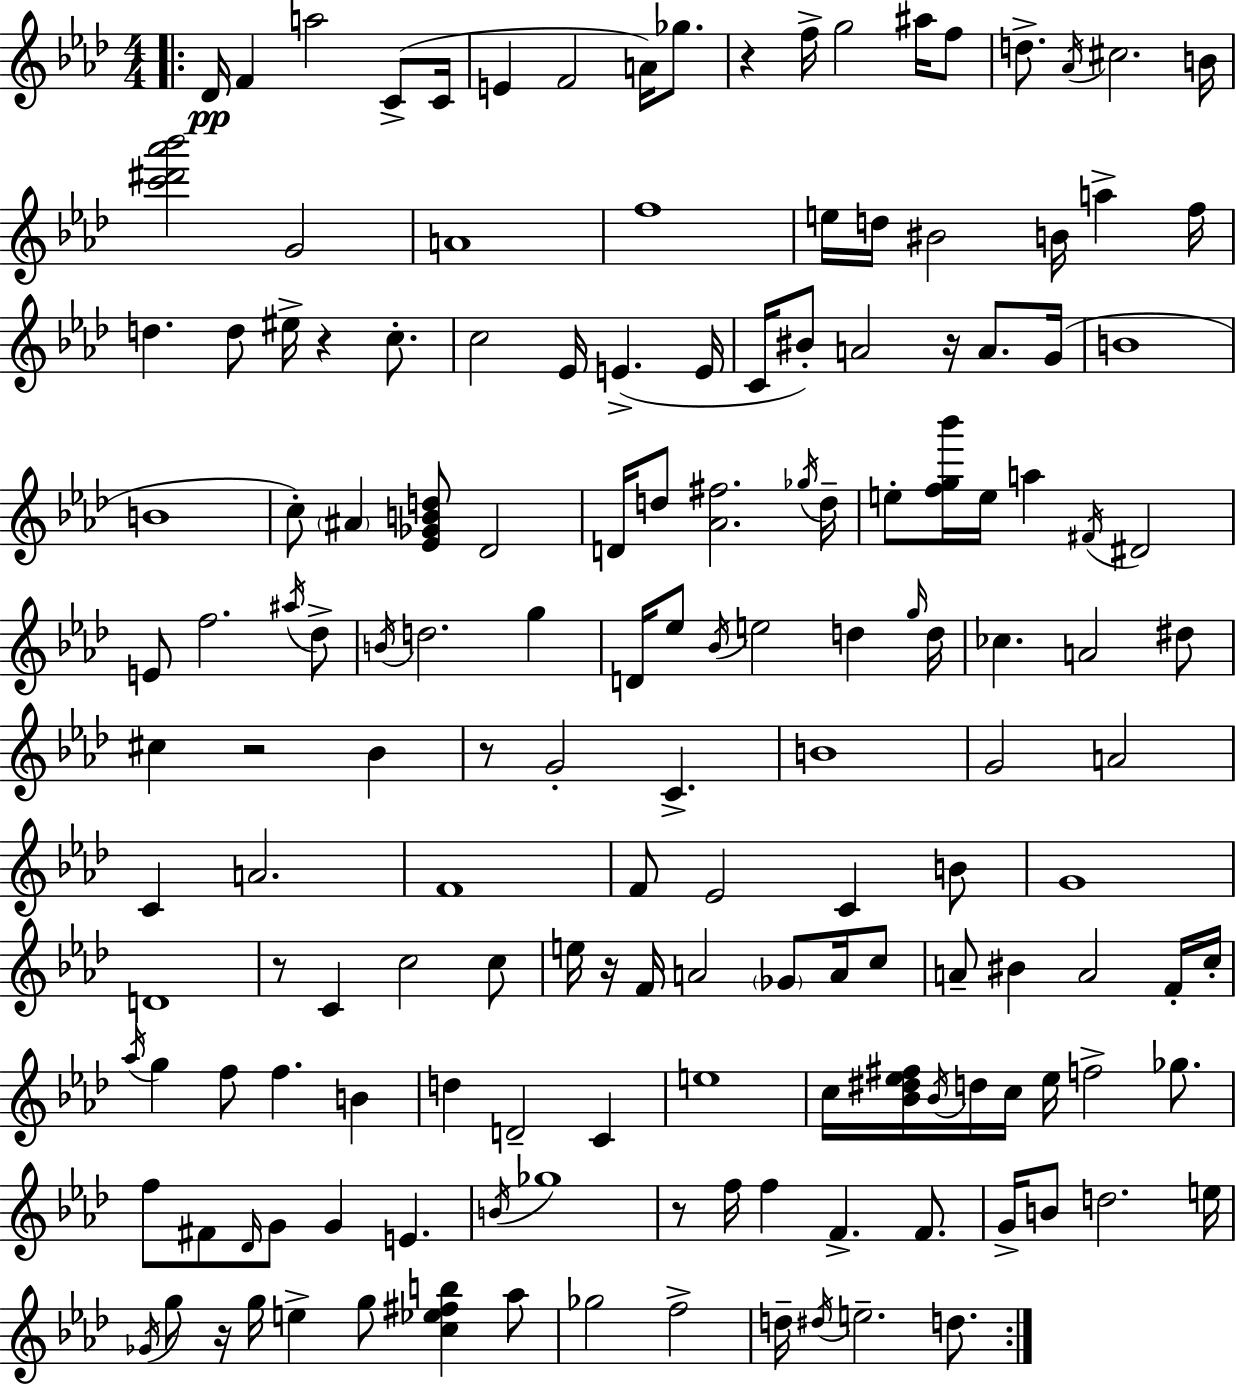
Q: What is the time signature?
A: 4/4